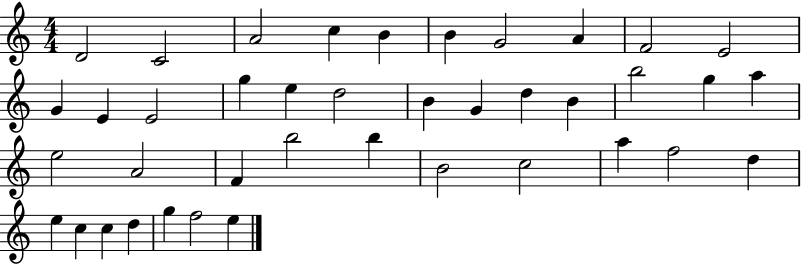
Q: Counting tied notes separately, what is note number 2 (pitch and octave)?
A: C4